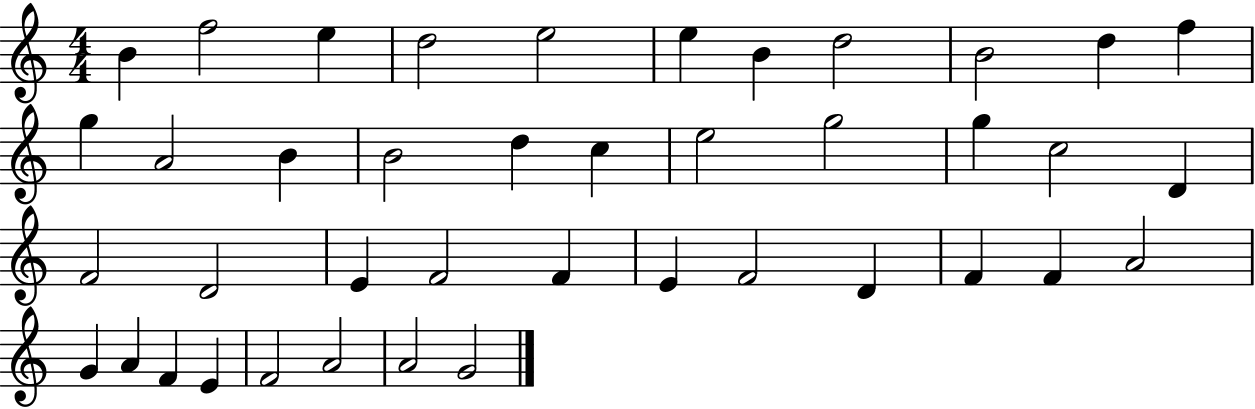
{
  \clef treble
  \numericTimeSignature
  \time 4/4
  \key c \major
  b'4 f''2 e''4 | d''2 e''2 | e''4 b'4 d''2 | b'2 d''4 f''4 | \break g''4 a'2 b'4 | b'2 d''4 c''4 | e''2 g''2 | g''4 c''2 d'4 | \break f'2 d'2 | e'4 f'2 f'4 | e'4 f'2 d'4 | f'4 f'4 a'2 | \break g'4 a'4 f'4 e'4 | f'2 a'2 | a'2 g'2 | \bar "|."
}